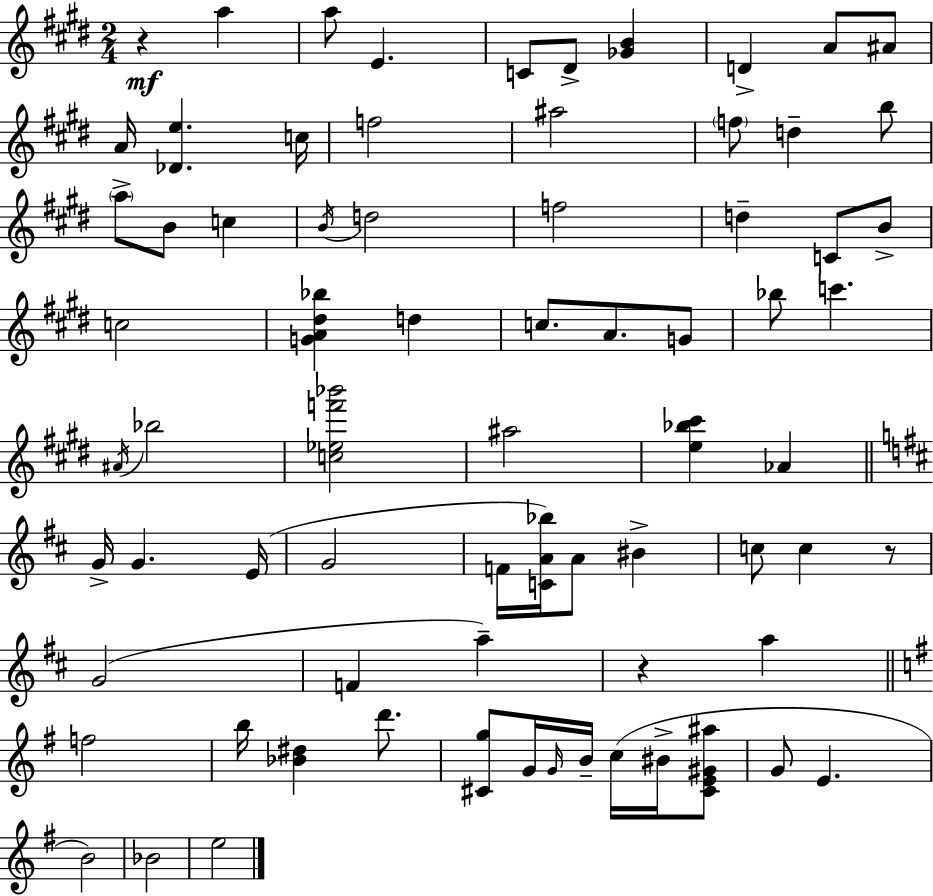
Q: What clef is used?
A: treble